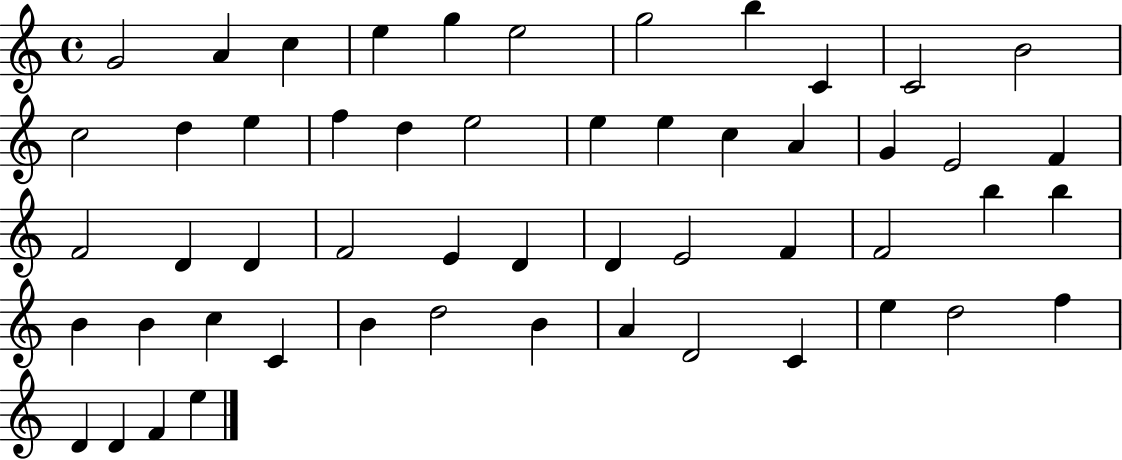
{
  \clef treble
  \time 4/4
  \defaultTimeSignature
  \key c \major
  g'2 a'4 c''4 | e''4 g''4 e''2 | g''2 b''4 c'4 | c'2 b'2 | \break c''2 d''4 e''4 | f''4 d''4 e''2 | e''4 e''4 c''4 a'4 | g'4 e'2 f'4 | \break f'2 d'4 d'4 | f'2 e'4 d'4 | d'4 e'2 f'4 | f'2 b''4 b''4 | \break b'4 b'4 c''4 c'4 | b'4 d''2 b'4 | a'4 d'2 c'4 | e''4 d''2 f''4 | \break d'4 d'4 f'4 e''4 | \bar "|."
}